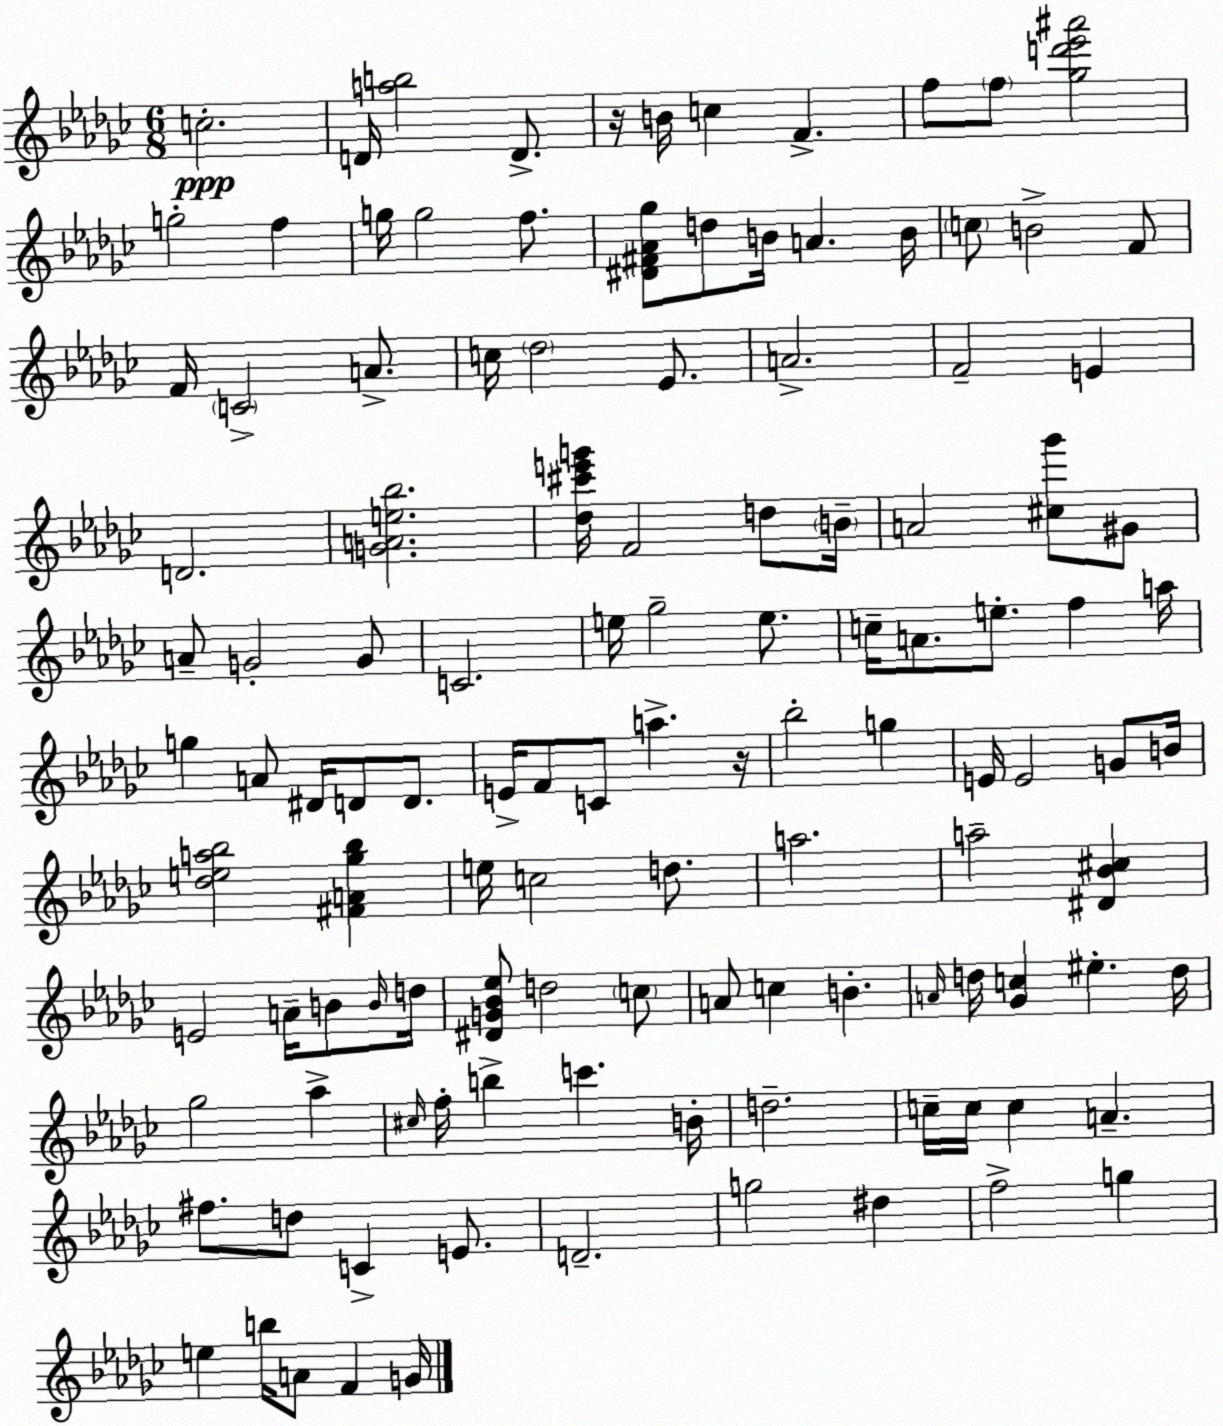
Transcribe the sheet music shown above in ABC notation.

X:1
T:
M:6/8
L:1/8
K:Ebm
!ppp!.=c6 | =D/2 [=a=b]4 !accent!=D3/2 | z/2 =B/2 =c2 !accent!F3 | f f [g=d'e'^a']4 |
.=g4 f2 | =g/2 =g4 f3/2 | [^D^FAg] =d =B/2 =A3 =B/2 | =c !accent!=B4 F |
F/2 !accent!=C4 !accent!=A3/2 | =c/2 d4 E3/2 | !accent!=A6 | !tenuto!F4 =E2 |
=D6 | [=G=A=eb]6 | [d^c'=e'=g']/2 F4 =d !tenuto!=B/2 | =A4 [^cg'] ^G |
!tenuto!=A .=G4 =G | =C6 | =e/2 !tenuto!g4 =e3/2 | !tenuto!=c/2 =A3/2 .=e3/2 f2 =a/2 |
=g2 =A ^D/2 =D =D3/2 | !accent!=E/2 F =C !accent!=a3 z/2 | .b4 =g2 | =E/2 =E4 =G =B/2 |
[d=e=ab]4 [^F=Agb]2 | =e/2 =c4 =d3/2 | =a6 | !tenuto!=a4 [^DB^c]2 |
=E4 !tenuto!=A/2 =B {=B/2} =d/2 | [^D=GBe] =d4 =c | =A =c2 .=B3 | {=A/2} =d/2 [G=c]2 .^e3 =d/2 |
g4 !accent!a2 | {^c/2} .f/2 !accent!=b2 =c'3 .=B/2 | !tenuto!=d6 | !tenuto!=c/2 =c/2 =c2 !tenuto!=A3 |
^f3/2 =d !accent!=C2 =E3/2 | !tenuto!=D6 | =g4 ^d2 | !accent!f4 =g2 |
=e2 =b/2 =A F2 =G/2 |]